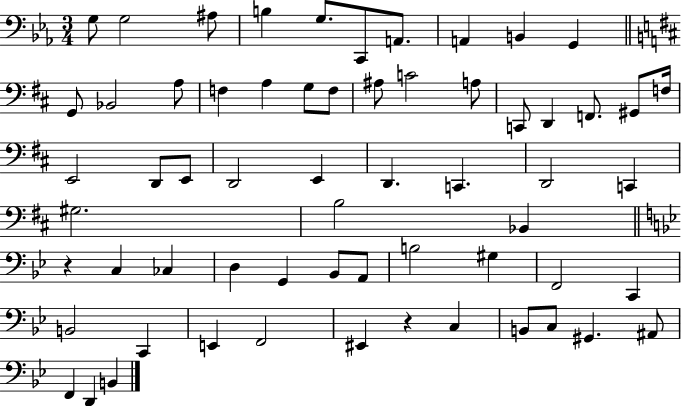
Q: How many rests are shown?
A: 2